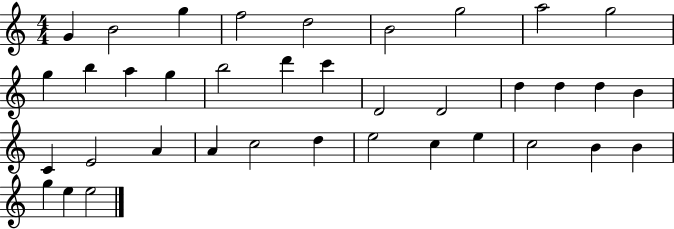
G4/q B4/h G5/q F5/h D5/h B4/h G5/h A5/h G5/h G5/q B5/q A5/q G5/q B5/h D6/q C6/q D4/h D4/h D5/q D5/q D5/q B4/q C4/q E4/h A4/q A4/q C5/h D5/q E5/h C5/q E5/q C5/h B4/q B4/q G5/q E5/q E5/h